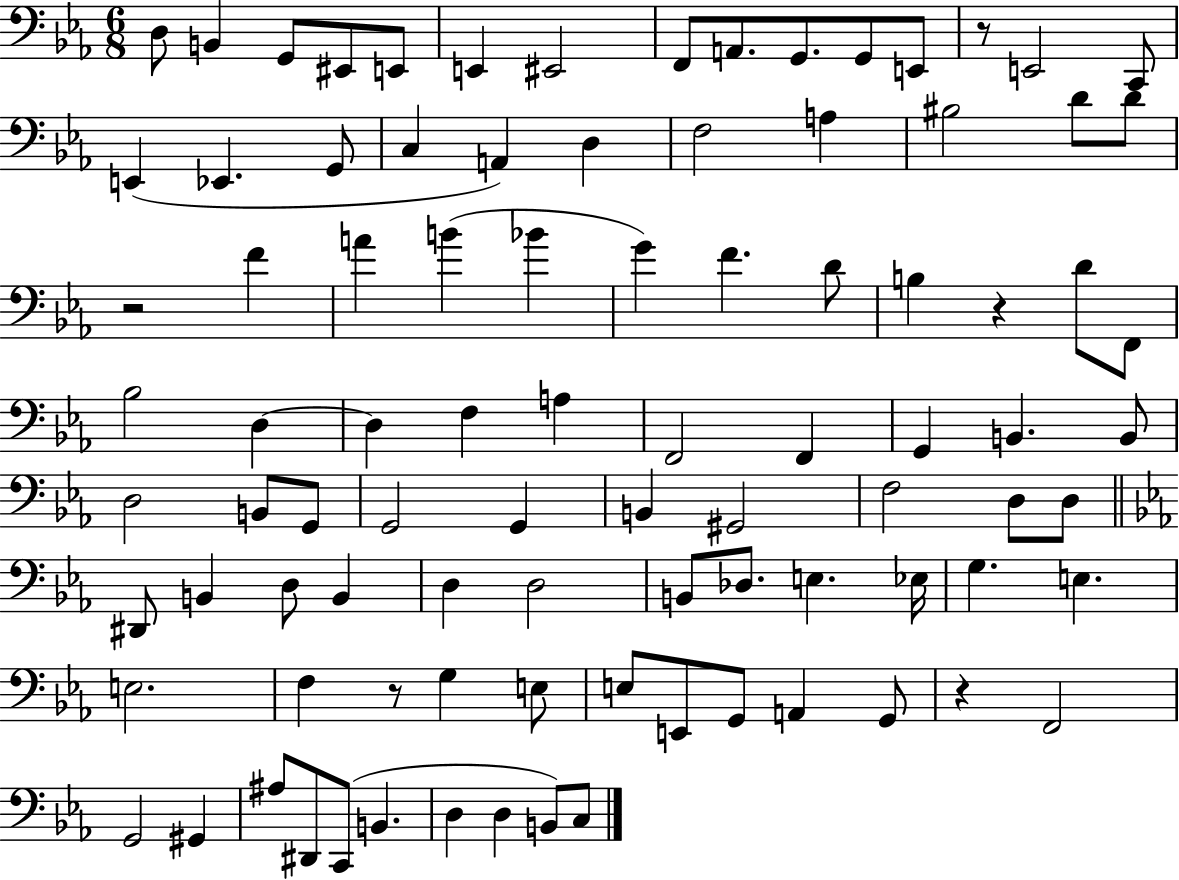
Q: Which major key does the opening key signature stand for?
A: Eb major